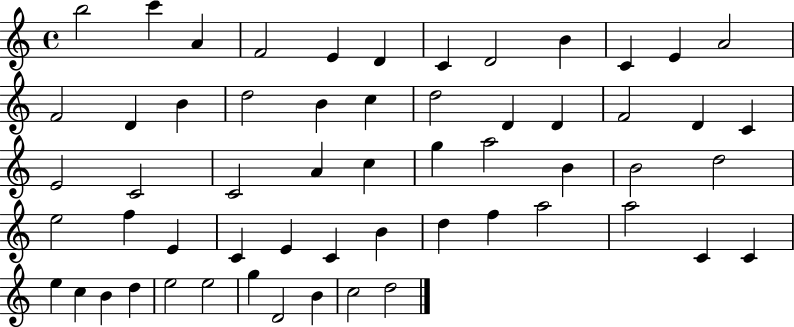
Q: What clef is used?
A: treble